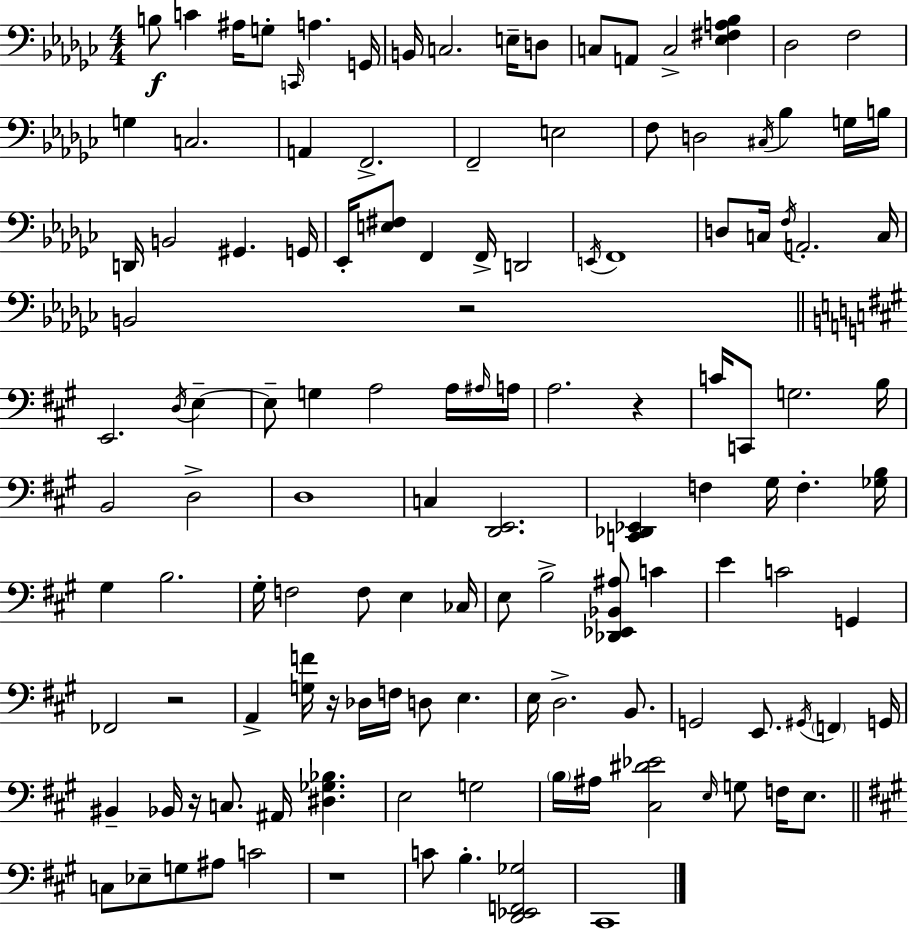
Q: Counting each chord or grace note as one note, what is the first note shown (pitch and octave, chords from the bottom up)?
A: B3